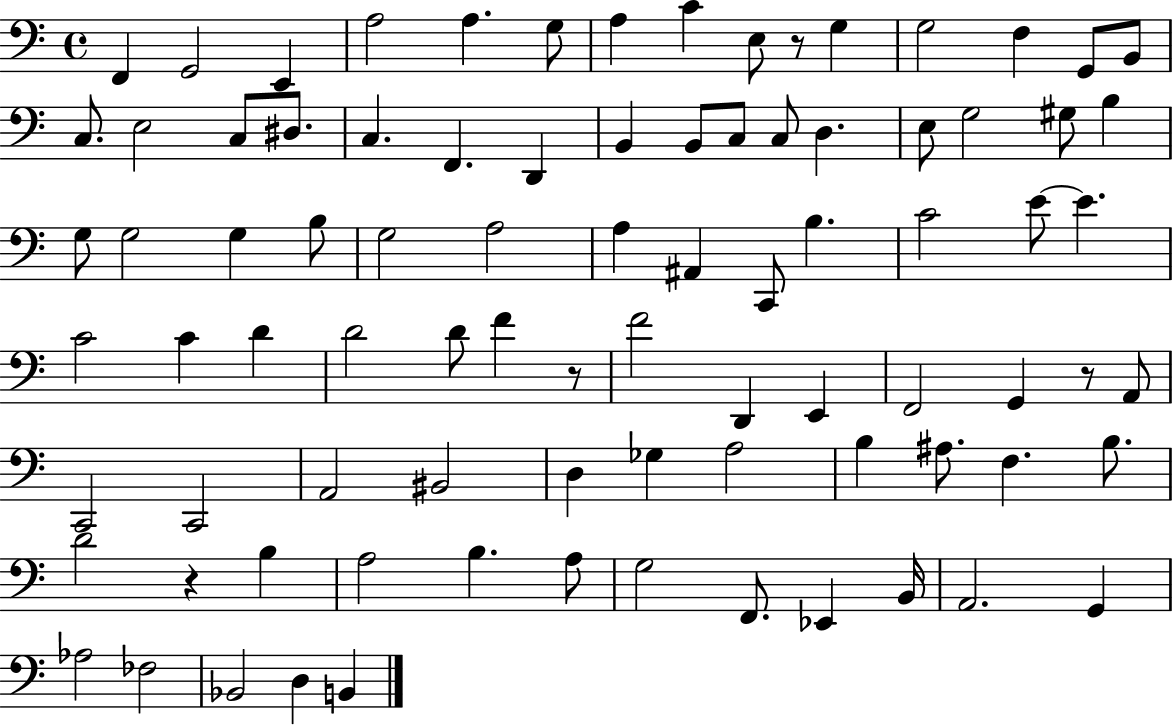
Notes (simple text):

F2/q G2/h E2/q A3/h A3/q. G3/e A3/q C4/q E3/e R/e G3/q G3/h F3/q G2/e B2/e C3/e. E3/h C3/e D#3/e. C3/q. F2/q. D2/q B2/q B2/e C3/e C3/e D3/q. E3/e G3/h G#3/e B3/q G3/e G3/h G3/q B3/e G3/h A3/h A3/q A#2/q C2/e B3/q. C4/h E4/e E4/q. C4/h C4/q D4/q D4/h D4/e F4/q R/e F4/h D2/q E2/q F2/h G2/q R/e A2/e C2/h C2/h A2/h B#2/h D3/q Gb3/q A3/h B3/q A#3/e. F3/q. B3/e. D4/h R/q B3/q A3/h B3/q. A3/e G3/h F2/e. Eb2/q B2/s A2/h. G2/q Ab3/h Fb3/h Bb2/h D3/q B2/q